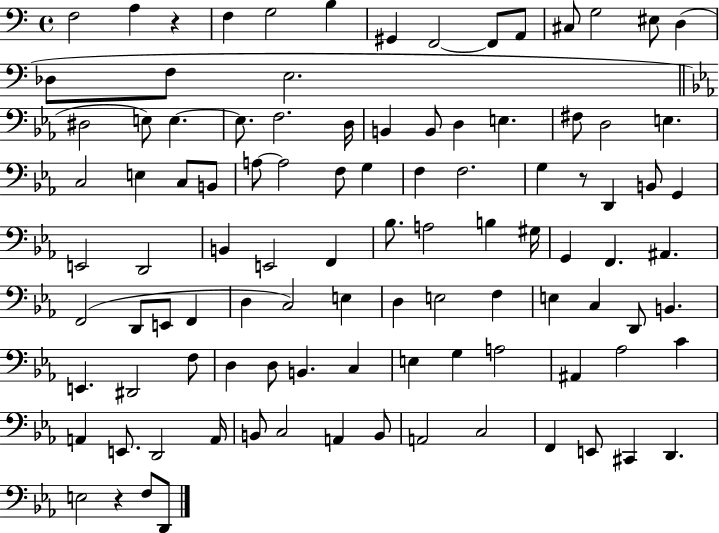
F3/h A3/q R/q F3/q G3/h B3/q G#2/q F2/h F2/e A2/e C#3/e G3/h E#3/e D3/q Db3/e F3/e E3/h. D#3/h E3/e E3/q. E3/e. F3/h. D3/s B2/q B2/e D3/q E3/q. F#3/e D3/h E3/q. C3/h E3/q C3/e B2/e A3/e A3/h F3/e G3/q F3/q F3/h. G3/q R/e D2/q B2/e G2/q E2/h D2/h B2/q E2/h F2/q Bb3/e. A3/h B3/q G#3/s G2/q F2/q. A#2/q. F2/h D2/e E2/e F2/q D3/q C3/h E3/q D3/q E3/h F3/q E3/q C3/q D2/e B2/q. E2/q. D#2/h F3/e D3/q D3/e B2/q. C3/q E3/q G3/q A3/h A#2/q Ab3/h C4/q A2/q E2/e. D2/h A2/s B2/e C3/h A2/q B2/e A2/h C3/h F2/q E2/e C#2/q D2/q. E3/h R/q F3/e D2/e